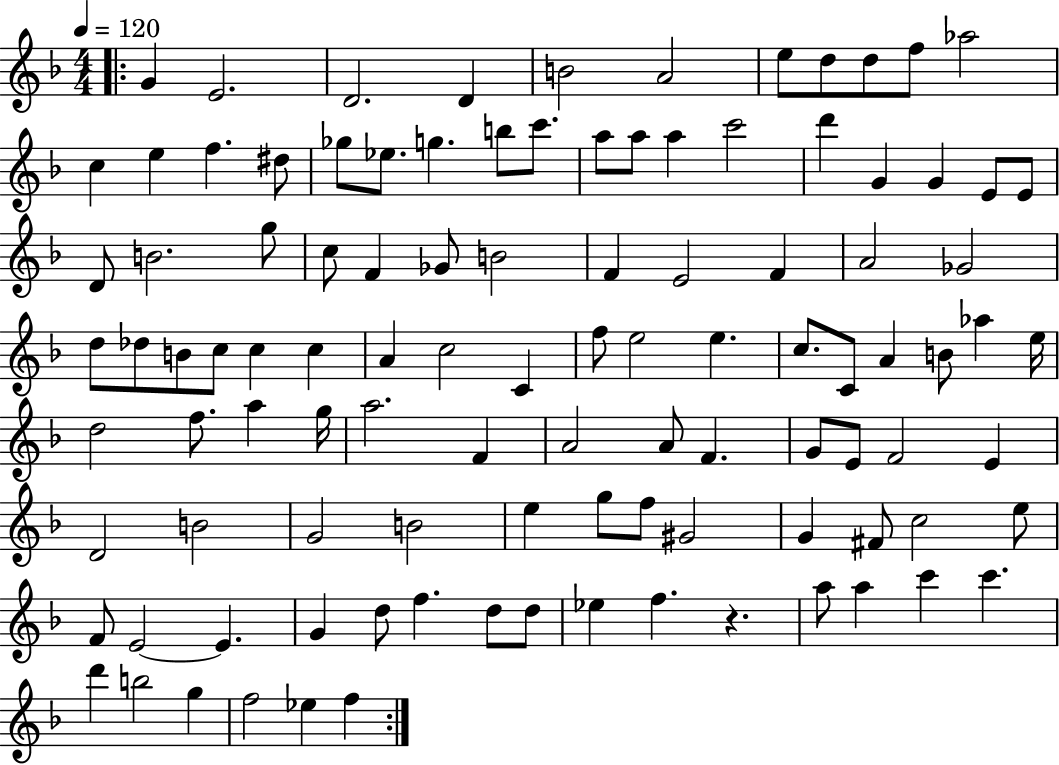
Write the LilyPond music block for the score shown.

{
  \clef treble
  \numericTimeSignature
  \time 4/4
  \key f \major
  \tempo 4 = 120
  \repeat volta 2 { \bar ".|:" g'4 e'2. | d'2. d'4 | b'2 a'2 | e''8 d''8 d''8 f''8 aes''2 | \break c''4 e''4 f''4. dis''8 | ges''8 ees''8. g''4. b''8 c'''8. | a''8 a''8 a''4 c'''2 | d'''4 g'4 g'4 e'8 e'8 | \break d'8 b'2. g''8 | c''8 f'4 ges'8 b'2 | f'4 e'2 f'4 | a'2 ges'2 | \break d''8 des''8 b'8 c''8 c''4 c''4 | a'4 c''2 c'4 | f''8 e''2 e''4. | c''8. c'8 a'4 b'8 aes''4 e''16 | \break d''2 f''8. a''4 g''16 | a''2. f'4 | a'2 a'8 f'4. | g'8 e'8 f'2 e'4 | \break d'2 b'2 | g'2 b'2 | e''4 g''8 f''8 gis'2 | g'4 fis'8 c''2 e''8 | \break f'8 e'2~ e'4. | g'4 d''8 f''4. d''8 d''8 | ees''4 f''4. r4. | a''8 a''4 c'''4 c'''4. | \break d'''4 b''2 g''4 | f''2 ees''4 f''4 | }
}